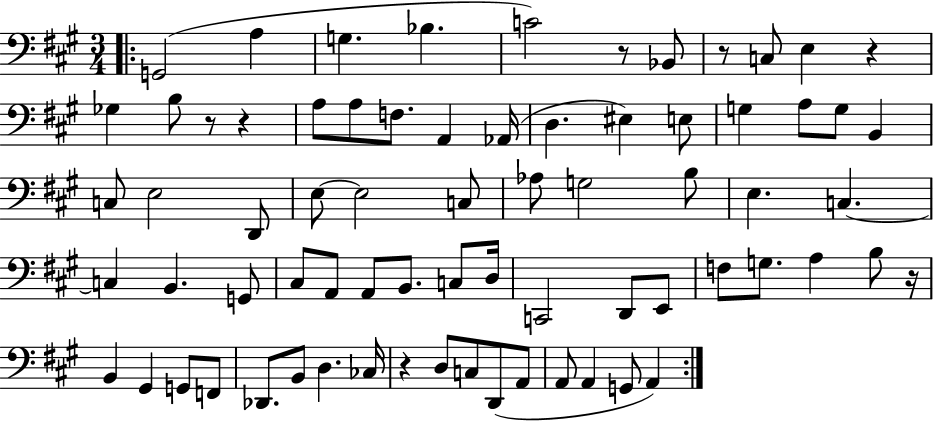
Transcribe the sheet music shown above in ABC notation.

X:1
T:
M:3/4
L:1/8
K:A clef=bass
|: (=G,,4 A,2 | =G,3 _B,3 | =C4) z _B,, | z =C, E,2 z2 |
_G,2 B, z z2 | A, A, =F,3/2 A,,2 (_A,,/2 | D,3 ^E,2) =E, | =G,2 A, =G, B,,2 |
=C, E,4 D,, | E,- E,4 =C, | _A, =G,4 B, | E,3 =C,3- |
=C,2 B,,3 =G,, | C, A,, A,, B,,3/2 =C, D,/2 | =C,,4 D,, E,, | =F, =G,3/2 A,2 B, z/2 |
B,,2 G,,2 =G,, =F,, | _D,,3/2 B,, =D,3 _C,/2 | z2 D, =C, (D,, A,, | A,, A,,2 =G,, A,,2) :|